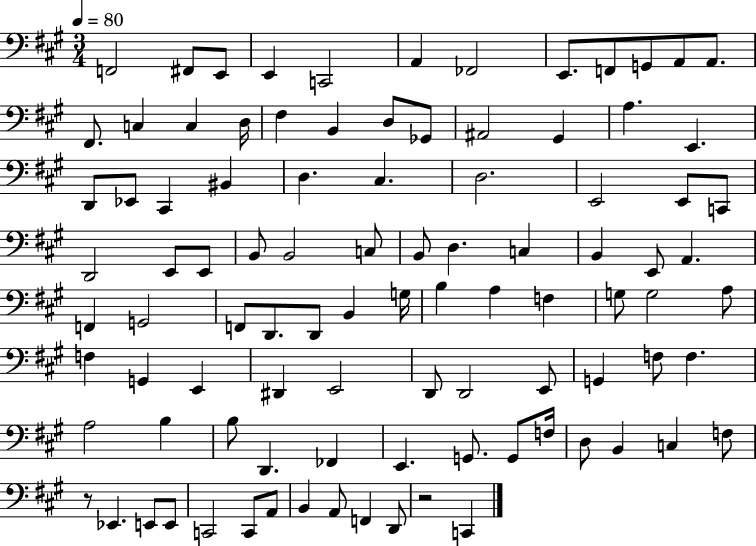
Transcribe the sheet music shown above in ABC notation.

X:1
T:
M:3/4
L:1/8
Q:1/4=80
K:A clef=bass
=F,,4 ^F,, E,, | E,,2 =C,,4 | A,,2 _F,,4 | E,,3/2 =F,, =G,, A,, A,,3/2 |
F,,3/2 =C,2 =C,2 D,/2 | F,2 B,,2 D, _G,, | ^A,,4 G,,2 | A,3 E,,3 |
D,, _E,, C,,2 ^B,,2 | D,3 C,3 | D,6 | E,,4 E,, =C,, |
D,,4 E,, E,, | B,, B,,4 =C, | B,, D,3 =C,2 | B,,2 E,, A,,3 |
=F,,2 =G,,4 | =F,, D,,3/2 D,, B,,2 =G,/2 | B,2 A,2 =F,2 | =G, =G,4 A, |
=F,2 =G,,2 E,,2 | ^D,,2 E,,4 | D,, D,,4 E,, | =G,,2 =F, =F,3 |
A,4 B,2 | B, D,,3 _F,,2 | E,,3 =G,,3/2 =G,, =F,/2 | D, B,,2 =C,2 =F, |
z _E,,3 =E,, =E,, | =C,,4 =C,, A,, | B,,2 A,, =F,,2 D,, | z4 =C,,2 |]